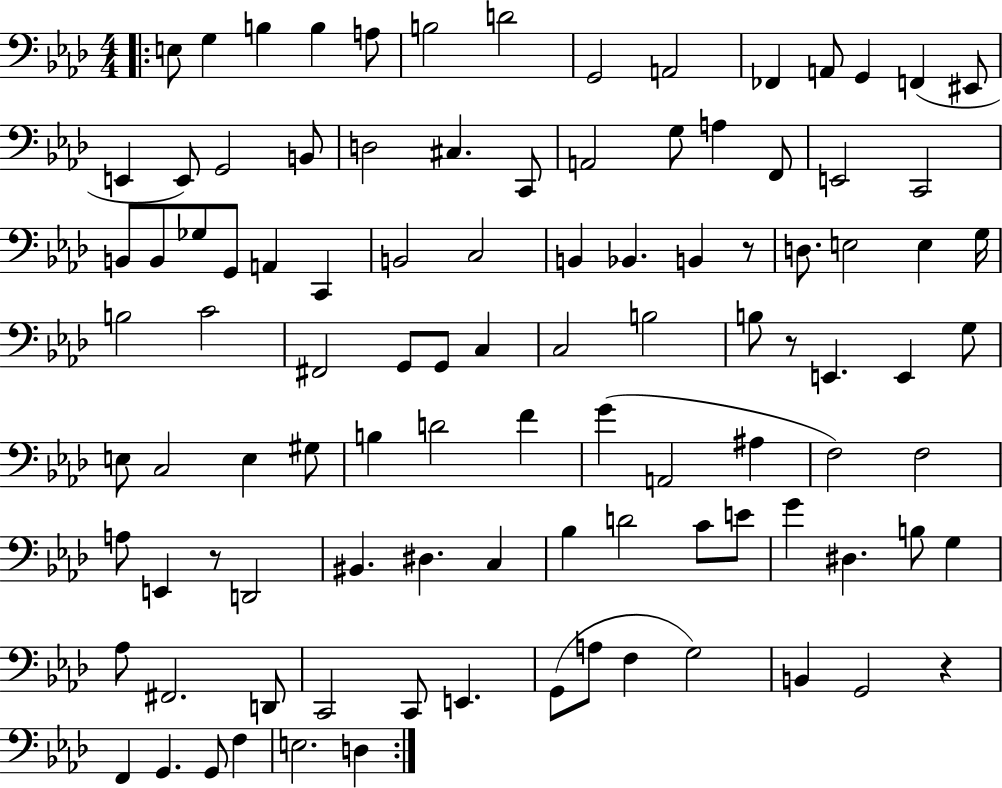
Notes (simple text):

E3/e G3/q B3/q B3/q A3/e B3/h D4/h G2/h A2/h Fb2/q A2/e G2/q F2/q E#2/e E2/q E2/e G2/h B2/e D3/h C#3/q. C2/e A2/h G3/e A3/q F2/e E2/h C2/h B2/e B2/e Gb3/e G2/e A2/q C2/q B2/h C3/h B2/q Bb2/q. B2/q R/e D3/e. E3/h E3/q G3/s B3/h C4/h F#2/h G2/e G2/e C3/q C3/h B3/h B3/e R/e E2/q. E2/q G3/e E3/e C3/h E3/q G#3/e B3/q D4/h F4/q G4/q A2/h A#3/q F3/h F3/h A3/e E2/q R/e D2/h B#2/q. D#3/q. C3/q Bb3/q D4/h C4/e E4/e G4/q D#3/q. B3/e G3/q Ab3/e F#2/h. D2/e C2/h C2/e E2/q. G2/e A3/e F3/q G3/h B2/q G2/h R/q F2/q G2/q. G2/e F3/q E3/h. D3/q